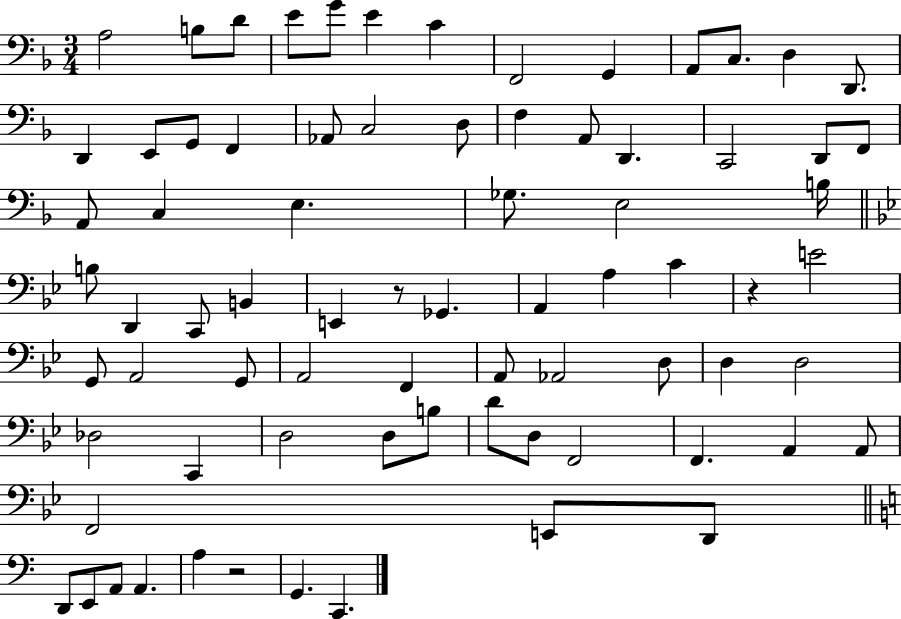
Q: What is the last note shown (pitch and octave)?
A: C2